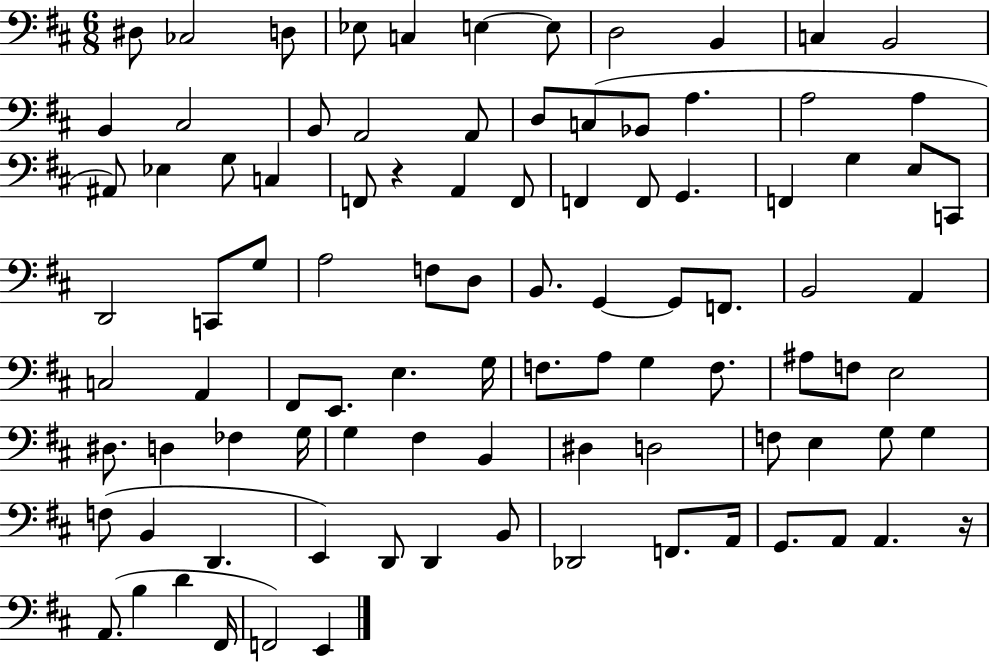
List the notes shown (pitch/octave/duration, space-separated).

D#3/e Cb3/h D3/e Eb3/e C3/q E3/q E3/e D3/h B2/q C3/q B2/h B2/q C#3/h B2/e A2/h A2/e D3/e C3/e Bb2/e A3/q. A3/h A3/q A#2/e Eb3/q G3/e C3/q F2/e R/q A2/q F2/e F2/q F2/e G2/q. F2/q G3/q E3/e C2/e D2/h C2/e G3/e A3/h F3/e D3/e B2/e. G2/q G2/e F2/e. B2/h A2/q C3/h A2/q F#2/e E2/e. E3/q. G3/s F3/e. A3/e G3/q F3/e. A#3/e F3/e E3/h D#3/e. D3/q Fb3/q G3/s G3/q F#3/q B2/q D#3/q D3/h F3/e E3/q G3/e G3/q F3/e B2/q D2/q. E2/q D2/e D2/q B2/e Db2/h F2/e. A2/s G2/e. A2/e A2/q. R/s A2/e. B3/q D4/q F#2/s F2/h E2/q